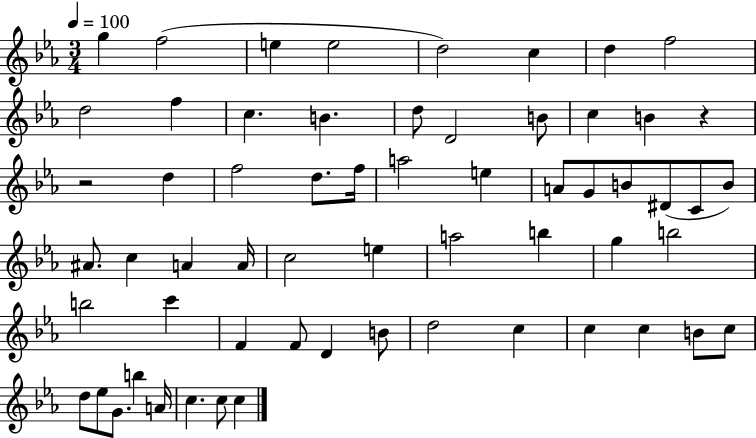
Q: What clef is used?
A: treble